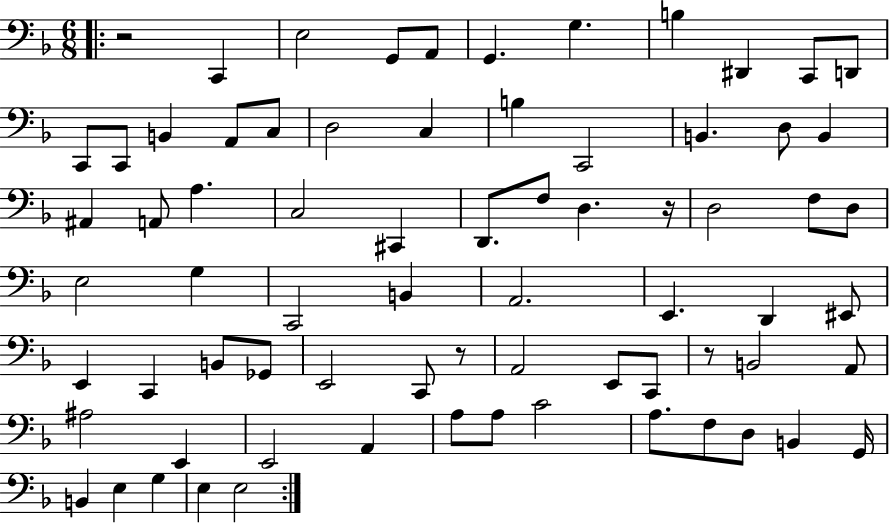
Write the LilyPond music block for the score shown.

{
  \clef bass
  \numericTimeSignature
  \time 6/8
  \key f \major
  \repeat volta 2 { \bar ".|:" r2 c,4 | e2 g,8 a,8 | g,4. g4. | b4 dis,4 c,8 d,8 | \break c,8 c,8 b,4 a,8 c8 | d2 c4 | b4 c,2 | b,4. d8 b,4 | \break ais,4 a,8 a4. | c2 cis,4 | d,8. f8 d4. r16 | d2 f8 d8 | \break e2 g4 | c,2 b,4 | a,2. | e,4. d,4 eis,8 | \break e,4 c,4 b,8 ges,8 | e,2 c,8 r8 | a,2 e,8 c,8 | r8 b,2 a,8 | \break ais2 e,4 | e,2 a,4 | a8 a8 c'2 | a8. f8 d8 b,4 g,16 | \break b,4 e4 g4 | e4 e2 | }
}